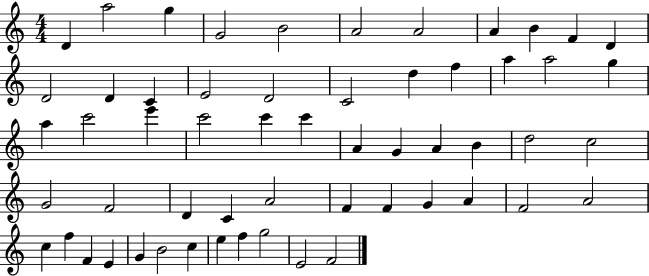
D4/q A5/h G5/q G4/h B4/h A4/h A4/h A4/q B4/q F4/q D4/q D4/h D4/q C4/q E4/h D4/h C4/h D5/q F5/q A5/q A5/h G5/q A5/q C6/h E6/q C6/h C6/q C6/q A4/q G4/q A4/q B4/q D5/h C5/h G4/h F4/h D4/q C4/q A4/h F4/q F4/q G4/q A4/q F4/h A4/h C5/q F5/q F4/q E4/q G4/q B4/h C5/q E5/q F5/q G5/h E4/h F4/h